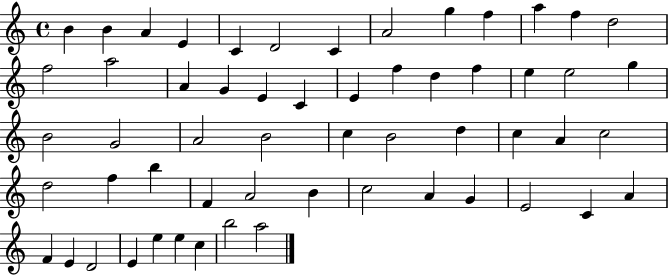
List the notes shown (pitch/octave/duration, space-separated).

B4/q B4/q A4/q E4/q C4/q D4/h C4/q A4/h G5/q F5/q A5/q F5/q D5/h F5/h A5/h A4/q G4/q E4/q C4/q E4/q F5/q D5/q F5/q E5/q E5/h G5/q B4/h G4/h A4/h B4/h C5/q B4/h D5/q C5/q A4/q C5/h D5/h F5/q B5/q F4/q A4/h B4/q C5/h A4/q G4/q E4/h C4/q A4/q F4/q E4/q D4/h E4/q E5/q E5/q C5/q B5/h A5/h